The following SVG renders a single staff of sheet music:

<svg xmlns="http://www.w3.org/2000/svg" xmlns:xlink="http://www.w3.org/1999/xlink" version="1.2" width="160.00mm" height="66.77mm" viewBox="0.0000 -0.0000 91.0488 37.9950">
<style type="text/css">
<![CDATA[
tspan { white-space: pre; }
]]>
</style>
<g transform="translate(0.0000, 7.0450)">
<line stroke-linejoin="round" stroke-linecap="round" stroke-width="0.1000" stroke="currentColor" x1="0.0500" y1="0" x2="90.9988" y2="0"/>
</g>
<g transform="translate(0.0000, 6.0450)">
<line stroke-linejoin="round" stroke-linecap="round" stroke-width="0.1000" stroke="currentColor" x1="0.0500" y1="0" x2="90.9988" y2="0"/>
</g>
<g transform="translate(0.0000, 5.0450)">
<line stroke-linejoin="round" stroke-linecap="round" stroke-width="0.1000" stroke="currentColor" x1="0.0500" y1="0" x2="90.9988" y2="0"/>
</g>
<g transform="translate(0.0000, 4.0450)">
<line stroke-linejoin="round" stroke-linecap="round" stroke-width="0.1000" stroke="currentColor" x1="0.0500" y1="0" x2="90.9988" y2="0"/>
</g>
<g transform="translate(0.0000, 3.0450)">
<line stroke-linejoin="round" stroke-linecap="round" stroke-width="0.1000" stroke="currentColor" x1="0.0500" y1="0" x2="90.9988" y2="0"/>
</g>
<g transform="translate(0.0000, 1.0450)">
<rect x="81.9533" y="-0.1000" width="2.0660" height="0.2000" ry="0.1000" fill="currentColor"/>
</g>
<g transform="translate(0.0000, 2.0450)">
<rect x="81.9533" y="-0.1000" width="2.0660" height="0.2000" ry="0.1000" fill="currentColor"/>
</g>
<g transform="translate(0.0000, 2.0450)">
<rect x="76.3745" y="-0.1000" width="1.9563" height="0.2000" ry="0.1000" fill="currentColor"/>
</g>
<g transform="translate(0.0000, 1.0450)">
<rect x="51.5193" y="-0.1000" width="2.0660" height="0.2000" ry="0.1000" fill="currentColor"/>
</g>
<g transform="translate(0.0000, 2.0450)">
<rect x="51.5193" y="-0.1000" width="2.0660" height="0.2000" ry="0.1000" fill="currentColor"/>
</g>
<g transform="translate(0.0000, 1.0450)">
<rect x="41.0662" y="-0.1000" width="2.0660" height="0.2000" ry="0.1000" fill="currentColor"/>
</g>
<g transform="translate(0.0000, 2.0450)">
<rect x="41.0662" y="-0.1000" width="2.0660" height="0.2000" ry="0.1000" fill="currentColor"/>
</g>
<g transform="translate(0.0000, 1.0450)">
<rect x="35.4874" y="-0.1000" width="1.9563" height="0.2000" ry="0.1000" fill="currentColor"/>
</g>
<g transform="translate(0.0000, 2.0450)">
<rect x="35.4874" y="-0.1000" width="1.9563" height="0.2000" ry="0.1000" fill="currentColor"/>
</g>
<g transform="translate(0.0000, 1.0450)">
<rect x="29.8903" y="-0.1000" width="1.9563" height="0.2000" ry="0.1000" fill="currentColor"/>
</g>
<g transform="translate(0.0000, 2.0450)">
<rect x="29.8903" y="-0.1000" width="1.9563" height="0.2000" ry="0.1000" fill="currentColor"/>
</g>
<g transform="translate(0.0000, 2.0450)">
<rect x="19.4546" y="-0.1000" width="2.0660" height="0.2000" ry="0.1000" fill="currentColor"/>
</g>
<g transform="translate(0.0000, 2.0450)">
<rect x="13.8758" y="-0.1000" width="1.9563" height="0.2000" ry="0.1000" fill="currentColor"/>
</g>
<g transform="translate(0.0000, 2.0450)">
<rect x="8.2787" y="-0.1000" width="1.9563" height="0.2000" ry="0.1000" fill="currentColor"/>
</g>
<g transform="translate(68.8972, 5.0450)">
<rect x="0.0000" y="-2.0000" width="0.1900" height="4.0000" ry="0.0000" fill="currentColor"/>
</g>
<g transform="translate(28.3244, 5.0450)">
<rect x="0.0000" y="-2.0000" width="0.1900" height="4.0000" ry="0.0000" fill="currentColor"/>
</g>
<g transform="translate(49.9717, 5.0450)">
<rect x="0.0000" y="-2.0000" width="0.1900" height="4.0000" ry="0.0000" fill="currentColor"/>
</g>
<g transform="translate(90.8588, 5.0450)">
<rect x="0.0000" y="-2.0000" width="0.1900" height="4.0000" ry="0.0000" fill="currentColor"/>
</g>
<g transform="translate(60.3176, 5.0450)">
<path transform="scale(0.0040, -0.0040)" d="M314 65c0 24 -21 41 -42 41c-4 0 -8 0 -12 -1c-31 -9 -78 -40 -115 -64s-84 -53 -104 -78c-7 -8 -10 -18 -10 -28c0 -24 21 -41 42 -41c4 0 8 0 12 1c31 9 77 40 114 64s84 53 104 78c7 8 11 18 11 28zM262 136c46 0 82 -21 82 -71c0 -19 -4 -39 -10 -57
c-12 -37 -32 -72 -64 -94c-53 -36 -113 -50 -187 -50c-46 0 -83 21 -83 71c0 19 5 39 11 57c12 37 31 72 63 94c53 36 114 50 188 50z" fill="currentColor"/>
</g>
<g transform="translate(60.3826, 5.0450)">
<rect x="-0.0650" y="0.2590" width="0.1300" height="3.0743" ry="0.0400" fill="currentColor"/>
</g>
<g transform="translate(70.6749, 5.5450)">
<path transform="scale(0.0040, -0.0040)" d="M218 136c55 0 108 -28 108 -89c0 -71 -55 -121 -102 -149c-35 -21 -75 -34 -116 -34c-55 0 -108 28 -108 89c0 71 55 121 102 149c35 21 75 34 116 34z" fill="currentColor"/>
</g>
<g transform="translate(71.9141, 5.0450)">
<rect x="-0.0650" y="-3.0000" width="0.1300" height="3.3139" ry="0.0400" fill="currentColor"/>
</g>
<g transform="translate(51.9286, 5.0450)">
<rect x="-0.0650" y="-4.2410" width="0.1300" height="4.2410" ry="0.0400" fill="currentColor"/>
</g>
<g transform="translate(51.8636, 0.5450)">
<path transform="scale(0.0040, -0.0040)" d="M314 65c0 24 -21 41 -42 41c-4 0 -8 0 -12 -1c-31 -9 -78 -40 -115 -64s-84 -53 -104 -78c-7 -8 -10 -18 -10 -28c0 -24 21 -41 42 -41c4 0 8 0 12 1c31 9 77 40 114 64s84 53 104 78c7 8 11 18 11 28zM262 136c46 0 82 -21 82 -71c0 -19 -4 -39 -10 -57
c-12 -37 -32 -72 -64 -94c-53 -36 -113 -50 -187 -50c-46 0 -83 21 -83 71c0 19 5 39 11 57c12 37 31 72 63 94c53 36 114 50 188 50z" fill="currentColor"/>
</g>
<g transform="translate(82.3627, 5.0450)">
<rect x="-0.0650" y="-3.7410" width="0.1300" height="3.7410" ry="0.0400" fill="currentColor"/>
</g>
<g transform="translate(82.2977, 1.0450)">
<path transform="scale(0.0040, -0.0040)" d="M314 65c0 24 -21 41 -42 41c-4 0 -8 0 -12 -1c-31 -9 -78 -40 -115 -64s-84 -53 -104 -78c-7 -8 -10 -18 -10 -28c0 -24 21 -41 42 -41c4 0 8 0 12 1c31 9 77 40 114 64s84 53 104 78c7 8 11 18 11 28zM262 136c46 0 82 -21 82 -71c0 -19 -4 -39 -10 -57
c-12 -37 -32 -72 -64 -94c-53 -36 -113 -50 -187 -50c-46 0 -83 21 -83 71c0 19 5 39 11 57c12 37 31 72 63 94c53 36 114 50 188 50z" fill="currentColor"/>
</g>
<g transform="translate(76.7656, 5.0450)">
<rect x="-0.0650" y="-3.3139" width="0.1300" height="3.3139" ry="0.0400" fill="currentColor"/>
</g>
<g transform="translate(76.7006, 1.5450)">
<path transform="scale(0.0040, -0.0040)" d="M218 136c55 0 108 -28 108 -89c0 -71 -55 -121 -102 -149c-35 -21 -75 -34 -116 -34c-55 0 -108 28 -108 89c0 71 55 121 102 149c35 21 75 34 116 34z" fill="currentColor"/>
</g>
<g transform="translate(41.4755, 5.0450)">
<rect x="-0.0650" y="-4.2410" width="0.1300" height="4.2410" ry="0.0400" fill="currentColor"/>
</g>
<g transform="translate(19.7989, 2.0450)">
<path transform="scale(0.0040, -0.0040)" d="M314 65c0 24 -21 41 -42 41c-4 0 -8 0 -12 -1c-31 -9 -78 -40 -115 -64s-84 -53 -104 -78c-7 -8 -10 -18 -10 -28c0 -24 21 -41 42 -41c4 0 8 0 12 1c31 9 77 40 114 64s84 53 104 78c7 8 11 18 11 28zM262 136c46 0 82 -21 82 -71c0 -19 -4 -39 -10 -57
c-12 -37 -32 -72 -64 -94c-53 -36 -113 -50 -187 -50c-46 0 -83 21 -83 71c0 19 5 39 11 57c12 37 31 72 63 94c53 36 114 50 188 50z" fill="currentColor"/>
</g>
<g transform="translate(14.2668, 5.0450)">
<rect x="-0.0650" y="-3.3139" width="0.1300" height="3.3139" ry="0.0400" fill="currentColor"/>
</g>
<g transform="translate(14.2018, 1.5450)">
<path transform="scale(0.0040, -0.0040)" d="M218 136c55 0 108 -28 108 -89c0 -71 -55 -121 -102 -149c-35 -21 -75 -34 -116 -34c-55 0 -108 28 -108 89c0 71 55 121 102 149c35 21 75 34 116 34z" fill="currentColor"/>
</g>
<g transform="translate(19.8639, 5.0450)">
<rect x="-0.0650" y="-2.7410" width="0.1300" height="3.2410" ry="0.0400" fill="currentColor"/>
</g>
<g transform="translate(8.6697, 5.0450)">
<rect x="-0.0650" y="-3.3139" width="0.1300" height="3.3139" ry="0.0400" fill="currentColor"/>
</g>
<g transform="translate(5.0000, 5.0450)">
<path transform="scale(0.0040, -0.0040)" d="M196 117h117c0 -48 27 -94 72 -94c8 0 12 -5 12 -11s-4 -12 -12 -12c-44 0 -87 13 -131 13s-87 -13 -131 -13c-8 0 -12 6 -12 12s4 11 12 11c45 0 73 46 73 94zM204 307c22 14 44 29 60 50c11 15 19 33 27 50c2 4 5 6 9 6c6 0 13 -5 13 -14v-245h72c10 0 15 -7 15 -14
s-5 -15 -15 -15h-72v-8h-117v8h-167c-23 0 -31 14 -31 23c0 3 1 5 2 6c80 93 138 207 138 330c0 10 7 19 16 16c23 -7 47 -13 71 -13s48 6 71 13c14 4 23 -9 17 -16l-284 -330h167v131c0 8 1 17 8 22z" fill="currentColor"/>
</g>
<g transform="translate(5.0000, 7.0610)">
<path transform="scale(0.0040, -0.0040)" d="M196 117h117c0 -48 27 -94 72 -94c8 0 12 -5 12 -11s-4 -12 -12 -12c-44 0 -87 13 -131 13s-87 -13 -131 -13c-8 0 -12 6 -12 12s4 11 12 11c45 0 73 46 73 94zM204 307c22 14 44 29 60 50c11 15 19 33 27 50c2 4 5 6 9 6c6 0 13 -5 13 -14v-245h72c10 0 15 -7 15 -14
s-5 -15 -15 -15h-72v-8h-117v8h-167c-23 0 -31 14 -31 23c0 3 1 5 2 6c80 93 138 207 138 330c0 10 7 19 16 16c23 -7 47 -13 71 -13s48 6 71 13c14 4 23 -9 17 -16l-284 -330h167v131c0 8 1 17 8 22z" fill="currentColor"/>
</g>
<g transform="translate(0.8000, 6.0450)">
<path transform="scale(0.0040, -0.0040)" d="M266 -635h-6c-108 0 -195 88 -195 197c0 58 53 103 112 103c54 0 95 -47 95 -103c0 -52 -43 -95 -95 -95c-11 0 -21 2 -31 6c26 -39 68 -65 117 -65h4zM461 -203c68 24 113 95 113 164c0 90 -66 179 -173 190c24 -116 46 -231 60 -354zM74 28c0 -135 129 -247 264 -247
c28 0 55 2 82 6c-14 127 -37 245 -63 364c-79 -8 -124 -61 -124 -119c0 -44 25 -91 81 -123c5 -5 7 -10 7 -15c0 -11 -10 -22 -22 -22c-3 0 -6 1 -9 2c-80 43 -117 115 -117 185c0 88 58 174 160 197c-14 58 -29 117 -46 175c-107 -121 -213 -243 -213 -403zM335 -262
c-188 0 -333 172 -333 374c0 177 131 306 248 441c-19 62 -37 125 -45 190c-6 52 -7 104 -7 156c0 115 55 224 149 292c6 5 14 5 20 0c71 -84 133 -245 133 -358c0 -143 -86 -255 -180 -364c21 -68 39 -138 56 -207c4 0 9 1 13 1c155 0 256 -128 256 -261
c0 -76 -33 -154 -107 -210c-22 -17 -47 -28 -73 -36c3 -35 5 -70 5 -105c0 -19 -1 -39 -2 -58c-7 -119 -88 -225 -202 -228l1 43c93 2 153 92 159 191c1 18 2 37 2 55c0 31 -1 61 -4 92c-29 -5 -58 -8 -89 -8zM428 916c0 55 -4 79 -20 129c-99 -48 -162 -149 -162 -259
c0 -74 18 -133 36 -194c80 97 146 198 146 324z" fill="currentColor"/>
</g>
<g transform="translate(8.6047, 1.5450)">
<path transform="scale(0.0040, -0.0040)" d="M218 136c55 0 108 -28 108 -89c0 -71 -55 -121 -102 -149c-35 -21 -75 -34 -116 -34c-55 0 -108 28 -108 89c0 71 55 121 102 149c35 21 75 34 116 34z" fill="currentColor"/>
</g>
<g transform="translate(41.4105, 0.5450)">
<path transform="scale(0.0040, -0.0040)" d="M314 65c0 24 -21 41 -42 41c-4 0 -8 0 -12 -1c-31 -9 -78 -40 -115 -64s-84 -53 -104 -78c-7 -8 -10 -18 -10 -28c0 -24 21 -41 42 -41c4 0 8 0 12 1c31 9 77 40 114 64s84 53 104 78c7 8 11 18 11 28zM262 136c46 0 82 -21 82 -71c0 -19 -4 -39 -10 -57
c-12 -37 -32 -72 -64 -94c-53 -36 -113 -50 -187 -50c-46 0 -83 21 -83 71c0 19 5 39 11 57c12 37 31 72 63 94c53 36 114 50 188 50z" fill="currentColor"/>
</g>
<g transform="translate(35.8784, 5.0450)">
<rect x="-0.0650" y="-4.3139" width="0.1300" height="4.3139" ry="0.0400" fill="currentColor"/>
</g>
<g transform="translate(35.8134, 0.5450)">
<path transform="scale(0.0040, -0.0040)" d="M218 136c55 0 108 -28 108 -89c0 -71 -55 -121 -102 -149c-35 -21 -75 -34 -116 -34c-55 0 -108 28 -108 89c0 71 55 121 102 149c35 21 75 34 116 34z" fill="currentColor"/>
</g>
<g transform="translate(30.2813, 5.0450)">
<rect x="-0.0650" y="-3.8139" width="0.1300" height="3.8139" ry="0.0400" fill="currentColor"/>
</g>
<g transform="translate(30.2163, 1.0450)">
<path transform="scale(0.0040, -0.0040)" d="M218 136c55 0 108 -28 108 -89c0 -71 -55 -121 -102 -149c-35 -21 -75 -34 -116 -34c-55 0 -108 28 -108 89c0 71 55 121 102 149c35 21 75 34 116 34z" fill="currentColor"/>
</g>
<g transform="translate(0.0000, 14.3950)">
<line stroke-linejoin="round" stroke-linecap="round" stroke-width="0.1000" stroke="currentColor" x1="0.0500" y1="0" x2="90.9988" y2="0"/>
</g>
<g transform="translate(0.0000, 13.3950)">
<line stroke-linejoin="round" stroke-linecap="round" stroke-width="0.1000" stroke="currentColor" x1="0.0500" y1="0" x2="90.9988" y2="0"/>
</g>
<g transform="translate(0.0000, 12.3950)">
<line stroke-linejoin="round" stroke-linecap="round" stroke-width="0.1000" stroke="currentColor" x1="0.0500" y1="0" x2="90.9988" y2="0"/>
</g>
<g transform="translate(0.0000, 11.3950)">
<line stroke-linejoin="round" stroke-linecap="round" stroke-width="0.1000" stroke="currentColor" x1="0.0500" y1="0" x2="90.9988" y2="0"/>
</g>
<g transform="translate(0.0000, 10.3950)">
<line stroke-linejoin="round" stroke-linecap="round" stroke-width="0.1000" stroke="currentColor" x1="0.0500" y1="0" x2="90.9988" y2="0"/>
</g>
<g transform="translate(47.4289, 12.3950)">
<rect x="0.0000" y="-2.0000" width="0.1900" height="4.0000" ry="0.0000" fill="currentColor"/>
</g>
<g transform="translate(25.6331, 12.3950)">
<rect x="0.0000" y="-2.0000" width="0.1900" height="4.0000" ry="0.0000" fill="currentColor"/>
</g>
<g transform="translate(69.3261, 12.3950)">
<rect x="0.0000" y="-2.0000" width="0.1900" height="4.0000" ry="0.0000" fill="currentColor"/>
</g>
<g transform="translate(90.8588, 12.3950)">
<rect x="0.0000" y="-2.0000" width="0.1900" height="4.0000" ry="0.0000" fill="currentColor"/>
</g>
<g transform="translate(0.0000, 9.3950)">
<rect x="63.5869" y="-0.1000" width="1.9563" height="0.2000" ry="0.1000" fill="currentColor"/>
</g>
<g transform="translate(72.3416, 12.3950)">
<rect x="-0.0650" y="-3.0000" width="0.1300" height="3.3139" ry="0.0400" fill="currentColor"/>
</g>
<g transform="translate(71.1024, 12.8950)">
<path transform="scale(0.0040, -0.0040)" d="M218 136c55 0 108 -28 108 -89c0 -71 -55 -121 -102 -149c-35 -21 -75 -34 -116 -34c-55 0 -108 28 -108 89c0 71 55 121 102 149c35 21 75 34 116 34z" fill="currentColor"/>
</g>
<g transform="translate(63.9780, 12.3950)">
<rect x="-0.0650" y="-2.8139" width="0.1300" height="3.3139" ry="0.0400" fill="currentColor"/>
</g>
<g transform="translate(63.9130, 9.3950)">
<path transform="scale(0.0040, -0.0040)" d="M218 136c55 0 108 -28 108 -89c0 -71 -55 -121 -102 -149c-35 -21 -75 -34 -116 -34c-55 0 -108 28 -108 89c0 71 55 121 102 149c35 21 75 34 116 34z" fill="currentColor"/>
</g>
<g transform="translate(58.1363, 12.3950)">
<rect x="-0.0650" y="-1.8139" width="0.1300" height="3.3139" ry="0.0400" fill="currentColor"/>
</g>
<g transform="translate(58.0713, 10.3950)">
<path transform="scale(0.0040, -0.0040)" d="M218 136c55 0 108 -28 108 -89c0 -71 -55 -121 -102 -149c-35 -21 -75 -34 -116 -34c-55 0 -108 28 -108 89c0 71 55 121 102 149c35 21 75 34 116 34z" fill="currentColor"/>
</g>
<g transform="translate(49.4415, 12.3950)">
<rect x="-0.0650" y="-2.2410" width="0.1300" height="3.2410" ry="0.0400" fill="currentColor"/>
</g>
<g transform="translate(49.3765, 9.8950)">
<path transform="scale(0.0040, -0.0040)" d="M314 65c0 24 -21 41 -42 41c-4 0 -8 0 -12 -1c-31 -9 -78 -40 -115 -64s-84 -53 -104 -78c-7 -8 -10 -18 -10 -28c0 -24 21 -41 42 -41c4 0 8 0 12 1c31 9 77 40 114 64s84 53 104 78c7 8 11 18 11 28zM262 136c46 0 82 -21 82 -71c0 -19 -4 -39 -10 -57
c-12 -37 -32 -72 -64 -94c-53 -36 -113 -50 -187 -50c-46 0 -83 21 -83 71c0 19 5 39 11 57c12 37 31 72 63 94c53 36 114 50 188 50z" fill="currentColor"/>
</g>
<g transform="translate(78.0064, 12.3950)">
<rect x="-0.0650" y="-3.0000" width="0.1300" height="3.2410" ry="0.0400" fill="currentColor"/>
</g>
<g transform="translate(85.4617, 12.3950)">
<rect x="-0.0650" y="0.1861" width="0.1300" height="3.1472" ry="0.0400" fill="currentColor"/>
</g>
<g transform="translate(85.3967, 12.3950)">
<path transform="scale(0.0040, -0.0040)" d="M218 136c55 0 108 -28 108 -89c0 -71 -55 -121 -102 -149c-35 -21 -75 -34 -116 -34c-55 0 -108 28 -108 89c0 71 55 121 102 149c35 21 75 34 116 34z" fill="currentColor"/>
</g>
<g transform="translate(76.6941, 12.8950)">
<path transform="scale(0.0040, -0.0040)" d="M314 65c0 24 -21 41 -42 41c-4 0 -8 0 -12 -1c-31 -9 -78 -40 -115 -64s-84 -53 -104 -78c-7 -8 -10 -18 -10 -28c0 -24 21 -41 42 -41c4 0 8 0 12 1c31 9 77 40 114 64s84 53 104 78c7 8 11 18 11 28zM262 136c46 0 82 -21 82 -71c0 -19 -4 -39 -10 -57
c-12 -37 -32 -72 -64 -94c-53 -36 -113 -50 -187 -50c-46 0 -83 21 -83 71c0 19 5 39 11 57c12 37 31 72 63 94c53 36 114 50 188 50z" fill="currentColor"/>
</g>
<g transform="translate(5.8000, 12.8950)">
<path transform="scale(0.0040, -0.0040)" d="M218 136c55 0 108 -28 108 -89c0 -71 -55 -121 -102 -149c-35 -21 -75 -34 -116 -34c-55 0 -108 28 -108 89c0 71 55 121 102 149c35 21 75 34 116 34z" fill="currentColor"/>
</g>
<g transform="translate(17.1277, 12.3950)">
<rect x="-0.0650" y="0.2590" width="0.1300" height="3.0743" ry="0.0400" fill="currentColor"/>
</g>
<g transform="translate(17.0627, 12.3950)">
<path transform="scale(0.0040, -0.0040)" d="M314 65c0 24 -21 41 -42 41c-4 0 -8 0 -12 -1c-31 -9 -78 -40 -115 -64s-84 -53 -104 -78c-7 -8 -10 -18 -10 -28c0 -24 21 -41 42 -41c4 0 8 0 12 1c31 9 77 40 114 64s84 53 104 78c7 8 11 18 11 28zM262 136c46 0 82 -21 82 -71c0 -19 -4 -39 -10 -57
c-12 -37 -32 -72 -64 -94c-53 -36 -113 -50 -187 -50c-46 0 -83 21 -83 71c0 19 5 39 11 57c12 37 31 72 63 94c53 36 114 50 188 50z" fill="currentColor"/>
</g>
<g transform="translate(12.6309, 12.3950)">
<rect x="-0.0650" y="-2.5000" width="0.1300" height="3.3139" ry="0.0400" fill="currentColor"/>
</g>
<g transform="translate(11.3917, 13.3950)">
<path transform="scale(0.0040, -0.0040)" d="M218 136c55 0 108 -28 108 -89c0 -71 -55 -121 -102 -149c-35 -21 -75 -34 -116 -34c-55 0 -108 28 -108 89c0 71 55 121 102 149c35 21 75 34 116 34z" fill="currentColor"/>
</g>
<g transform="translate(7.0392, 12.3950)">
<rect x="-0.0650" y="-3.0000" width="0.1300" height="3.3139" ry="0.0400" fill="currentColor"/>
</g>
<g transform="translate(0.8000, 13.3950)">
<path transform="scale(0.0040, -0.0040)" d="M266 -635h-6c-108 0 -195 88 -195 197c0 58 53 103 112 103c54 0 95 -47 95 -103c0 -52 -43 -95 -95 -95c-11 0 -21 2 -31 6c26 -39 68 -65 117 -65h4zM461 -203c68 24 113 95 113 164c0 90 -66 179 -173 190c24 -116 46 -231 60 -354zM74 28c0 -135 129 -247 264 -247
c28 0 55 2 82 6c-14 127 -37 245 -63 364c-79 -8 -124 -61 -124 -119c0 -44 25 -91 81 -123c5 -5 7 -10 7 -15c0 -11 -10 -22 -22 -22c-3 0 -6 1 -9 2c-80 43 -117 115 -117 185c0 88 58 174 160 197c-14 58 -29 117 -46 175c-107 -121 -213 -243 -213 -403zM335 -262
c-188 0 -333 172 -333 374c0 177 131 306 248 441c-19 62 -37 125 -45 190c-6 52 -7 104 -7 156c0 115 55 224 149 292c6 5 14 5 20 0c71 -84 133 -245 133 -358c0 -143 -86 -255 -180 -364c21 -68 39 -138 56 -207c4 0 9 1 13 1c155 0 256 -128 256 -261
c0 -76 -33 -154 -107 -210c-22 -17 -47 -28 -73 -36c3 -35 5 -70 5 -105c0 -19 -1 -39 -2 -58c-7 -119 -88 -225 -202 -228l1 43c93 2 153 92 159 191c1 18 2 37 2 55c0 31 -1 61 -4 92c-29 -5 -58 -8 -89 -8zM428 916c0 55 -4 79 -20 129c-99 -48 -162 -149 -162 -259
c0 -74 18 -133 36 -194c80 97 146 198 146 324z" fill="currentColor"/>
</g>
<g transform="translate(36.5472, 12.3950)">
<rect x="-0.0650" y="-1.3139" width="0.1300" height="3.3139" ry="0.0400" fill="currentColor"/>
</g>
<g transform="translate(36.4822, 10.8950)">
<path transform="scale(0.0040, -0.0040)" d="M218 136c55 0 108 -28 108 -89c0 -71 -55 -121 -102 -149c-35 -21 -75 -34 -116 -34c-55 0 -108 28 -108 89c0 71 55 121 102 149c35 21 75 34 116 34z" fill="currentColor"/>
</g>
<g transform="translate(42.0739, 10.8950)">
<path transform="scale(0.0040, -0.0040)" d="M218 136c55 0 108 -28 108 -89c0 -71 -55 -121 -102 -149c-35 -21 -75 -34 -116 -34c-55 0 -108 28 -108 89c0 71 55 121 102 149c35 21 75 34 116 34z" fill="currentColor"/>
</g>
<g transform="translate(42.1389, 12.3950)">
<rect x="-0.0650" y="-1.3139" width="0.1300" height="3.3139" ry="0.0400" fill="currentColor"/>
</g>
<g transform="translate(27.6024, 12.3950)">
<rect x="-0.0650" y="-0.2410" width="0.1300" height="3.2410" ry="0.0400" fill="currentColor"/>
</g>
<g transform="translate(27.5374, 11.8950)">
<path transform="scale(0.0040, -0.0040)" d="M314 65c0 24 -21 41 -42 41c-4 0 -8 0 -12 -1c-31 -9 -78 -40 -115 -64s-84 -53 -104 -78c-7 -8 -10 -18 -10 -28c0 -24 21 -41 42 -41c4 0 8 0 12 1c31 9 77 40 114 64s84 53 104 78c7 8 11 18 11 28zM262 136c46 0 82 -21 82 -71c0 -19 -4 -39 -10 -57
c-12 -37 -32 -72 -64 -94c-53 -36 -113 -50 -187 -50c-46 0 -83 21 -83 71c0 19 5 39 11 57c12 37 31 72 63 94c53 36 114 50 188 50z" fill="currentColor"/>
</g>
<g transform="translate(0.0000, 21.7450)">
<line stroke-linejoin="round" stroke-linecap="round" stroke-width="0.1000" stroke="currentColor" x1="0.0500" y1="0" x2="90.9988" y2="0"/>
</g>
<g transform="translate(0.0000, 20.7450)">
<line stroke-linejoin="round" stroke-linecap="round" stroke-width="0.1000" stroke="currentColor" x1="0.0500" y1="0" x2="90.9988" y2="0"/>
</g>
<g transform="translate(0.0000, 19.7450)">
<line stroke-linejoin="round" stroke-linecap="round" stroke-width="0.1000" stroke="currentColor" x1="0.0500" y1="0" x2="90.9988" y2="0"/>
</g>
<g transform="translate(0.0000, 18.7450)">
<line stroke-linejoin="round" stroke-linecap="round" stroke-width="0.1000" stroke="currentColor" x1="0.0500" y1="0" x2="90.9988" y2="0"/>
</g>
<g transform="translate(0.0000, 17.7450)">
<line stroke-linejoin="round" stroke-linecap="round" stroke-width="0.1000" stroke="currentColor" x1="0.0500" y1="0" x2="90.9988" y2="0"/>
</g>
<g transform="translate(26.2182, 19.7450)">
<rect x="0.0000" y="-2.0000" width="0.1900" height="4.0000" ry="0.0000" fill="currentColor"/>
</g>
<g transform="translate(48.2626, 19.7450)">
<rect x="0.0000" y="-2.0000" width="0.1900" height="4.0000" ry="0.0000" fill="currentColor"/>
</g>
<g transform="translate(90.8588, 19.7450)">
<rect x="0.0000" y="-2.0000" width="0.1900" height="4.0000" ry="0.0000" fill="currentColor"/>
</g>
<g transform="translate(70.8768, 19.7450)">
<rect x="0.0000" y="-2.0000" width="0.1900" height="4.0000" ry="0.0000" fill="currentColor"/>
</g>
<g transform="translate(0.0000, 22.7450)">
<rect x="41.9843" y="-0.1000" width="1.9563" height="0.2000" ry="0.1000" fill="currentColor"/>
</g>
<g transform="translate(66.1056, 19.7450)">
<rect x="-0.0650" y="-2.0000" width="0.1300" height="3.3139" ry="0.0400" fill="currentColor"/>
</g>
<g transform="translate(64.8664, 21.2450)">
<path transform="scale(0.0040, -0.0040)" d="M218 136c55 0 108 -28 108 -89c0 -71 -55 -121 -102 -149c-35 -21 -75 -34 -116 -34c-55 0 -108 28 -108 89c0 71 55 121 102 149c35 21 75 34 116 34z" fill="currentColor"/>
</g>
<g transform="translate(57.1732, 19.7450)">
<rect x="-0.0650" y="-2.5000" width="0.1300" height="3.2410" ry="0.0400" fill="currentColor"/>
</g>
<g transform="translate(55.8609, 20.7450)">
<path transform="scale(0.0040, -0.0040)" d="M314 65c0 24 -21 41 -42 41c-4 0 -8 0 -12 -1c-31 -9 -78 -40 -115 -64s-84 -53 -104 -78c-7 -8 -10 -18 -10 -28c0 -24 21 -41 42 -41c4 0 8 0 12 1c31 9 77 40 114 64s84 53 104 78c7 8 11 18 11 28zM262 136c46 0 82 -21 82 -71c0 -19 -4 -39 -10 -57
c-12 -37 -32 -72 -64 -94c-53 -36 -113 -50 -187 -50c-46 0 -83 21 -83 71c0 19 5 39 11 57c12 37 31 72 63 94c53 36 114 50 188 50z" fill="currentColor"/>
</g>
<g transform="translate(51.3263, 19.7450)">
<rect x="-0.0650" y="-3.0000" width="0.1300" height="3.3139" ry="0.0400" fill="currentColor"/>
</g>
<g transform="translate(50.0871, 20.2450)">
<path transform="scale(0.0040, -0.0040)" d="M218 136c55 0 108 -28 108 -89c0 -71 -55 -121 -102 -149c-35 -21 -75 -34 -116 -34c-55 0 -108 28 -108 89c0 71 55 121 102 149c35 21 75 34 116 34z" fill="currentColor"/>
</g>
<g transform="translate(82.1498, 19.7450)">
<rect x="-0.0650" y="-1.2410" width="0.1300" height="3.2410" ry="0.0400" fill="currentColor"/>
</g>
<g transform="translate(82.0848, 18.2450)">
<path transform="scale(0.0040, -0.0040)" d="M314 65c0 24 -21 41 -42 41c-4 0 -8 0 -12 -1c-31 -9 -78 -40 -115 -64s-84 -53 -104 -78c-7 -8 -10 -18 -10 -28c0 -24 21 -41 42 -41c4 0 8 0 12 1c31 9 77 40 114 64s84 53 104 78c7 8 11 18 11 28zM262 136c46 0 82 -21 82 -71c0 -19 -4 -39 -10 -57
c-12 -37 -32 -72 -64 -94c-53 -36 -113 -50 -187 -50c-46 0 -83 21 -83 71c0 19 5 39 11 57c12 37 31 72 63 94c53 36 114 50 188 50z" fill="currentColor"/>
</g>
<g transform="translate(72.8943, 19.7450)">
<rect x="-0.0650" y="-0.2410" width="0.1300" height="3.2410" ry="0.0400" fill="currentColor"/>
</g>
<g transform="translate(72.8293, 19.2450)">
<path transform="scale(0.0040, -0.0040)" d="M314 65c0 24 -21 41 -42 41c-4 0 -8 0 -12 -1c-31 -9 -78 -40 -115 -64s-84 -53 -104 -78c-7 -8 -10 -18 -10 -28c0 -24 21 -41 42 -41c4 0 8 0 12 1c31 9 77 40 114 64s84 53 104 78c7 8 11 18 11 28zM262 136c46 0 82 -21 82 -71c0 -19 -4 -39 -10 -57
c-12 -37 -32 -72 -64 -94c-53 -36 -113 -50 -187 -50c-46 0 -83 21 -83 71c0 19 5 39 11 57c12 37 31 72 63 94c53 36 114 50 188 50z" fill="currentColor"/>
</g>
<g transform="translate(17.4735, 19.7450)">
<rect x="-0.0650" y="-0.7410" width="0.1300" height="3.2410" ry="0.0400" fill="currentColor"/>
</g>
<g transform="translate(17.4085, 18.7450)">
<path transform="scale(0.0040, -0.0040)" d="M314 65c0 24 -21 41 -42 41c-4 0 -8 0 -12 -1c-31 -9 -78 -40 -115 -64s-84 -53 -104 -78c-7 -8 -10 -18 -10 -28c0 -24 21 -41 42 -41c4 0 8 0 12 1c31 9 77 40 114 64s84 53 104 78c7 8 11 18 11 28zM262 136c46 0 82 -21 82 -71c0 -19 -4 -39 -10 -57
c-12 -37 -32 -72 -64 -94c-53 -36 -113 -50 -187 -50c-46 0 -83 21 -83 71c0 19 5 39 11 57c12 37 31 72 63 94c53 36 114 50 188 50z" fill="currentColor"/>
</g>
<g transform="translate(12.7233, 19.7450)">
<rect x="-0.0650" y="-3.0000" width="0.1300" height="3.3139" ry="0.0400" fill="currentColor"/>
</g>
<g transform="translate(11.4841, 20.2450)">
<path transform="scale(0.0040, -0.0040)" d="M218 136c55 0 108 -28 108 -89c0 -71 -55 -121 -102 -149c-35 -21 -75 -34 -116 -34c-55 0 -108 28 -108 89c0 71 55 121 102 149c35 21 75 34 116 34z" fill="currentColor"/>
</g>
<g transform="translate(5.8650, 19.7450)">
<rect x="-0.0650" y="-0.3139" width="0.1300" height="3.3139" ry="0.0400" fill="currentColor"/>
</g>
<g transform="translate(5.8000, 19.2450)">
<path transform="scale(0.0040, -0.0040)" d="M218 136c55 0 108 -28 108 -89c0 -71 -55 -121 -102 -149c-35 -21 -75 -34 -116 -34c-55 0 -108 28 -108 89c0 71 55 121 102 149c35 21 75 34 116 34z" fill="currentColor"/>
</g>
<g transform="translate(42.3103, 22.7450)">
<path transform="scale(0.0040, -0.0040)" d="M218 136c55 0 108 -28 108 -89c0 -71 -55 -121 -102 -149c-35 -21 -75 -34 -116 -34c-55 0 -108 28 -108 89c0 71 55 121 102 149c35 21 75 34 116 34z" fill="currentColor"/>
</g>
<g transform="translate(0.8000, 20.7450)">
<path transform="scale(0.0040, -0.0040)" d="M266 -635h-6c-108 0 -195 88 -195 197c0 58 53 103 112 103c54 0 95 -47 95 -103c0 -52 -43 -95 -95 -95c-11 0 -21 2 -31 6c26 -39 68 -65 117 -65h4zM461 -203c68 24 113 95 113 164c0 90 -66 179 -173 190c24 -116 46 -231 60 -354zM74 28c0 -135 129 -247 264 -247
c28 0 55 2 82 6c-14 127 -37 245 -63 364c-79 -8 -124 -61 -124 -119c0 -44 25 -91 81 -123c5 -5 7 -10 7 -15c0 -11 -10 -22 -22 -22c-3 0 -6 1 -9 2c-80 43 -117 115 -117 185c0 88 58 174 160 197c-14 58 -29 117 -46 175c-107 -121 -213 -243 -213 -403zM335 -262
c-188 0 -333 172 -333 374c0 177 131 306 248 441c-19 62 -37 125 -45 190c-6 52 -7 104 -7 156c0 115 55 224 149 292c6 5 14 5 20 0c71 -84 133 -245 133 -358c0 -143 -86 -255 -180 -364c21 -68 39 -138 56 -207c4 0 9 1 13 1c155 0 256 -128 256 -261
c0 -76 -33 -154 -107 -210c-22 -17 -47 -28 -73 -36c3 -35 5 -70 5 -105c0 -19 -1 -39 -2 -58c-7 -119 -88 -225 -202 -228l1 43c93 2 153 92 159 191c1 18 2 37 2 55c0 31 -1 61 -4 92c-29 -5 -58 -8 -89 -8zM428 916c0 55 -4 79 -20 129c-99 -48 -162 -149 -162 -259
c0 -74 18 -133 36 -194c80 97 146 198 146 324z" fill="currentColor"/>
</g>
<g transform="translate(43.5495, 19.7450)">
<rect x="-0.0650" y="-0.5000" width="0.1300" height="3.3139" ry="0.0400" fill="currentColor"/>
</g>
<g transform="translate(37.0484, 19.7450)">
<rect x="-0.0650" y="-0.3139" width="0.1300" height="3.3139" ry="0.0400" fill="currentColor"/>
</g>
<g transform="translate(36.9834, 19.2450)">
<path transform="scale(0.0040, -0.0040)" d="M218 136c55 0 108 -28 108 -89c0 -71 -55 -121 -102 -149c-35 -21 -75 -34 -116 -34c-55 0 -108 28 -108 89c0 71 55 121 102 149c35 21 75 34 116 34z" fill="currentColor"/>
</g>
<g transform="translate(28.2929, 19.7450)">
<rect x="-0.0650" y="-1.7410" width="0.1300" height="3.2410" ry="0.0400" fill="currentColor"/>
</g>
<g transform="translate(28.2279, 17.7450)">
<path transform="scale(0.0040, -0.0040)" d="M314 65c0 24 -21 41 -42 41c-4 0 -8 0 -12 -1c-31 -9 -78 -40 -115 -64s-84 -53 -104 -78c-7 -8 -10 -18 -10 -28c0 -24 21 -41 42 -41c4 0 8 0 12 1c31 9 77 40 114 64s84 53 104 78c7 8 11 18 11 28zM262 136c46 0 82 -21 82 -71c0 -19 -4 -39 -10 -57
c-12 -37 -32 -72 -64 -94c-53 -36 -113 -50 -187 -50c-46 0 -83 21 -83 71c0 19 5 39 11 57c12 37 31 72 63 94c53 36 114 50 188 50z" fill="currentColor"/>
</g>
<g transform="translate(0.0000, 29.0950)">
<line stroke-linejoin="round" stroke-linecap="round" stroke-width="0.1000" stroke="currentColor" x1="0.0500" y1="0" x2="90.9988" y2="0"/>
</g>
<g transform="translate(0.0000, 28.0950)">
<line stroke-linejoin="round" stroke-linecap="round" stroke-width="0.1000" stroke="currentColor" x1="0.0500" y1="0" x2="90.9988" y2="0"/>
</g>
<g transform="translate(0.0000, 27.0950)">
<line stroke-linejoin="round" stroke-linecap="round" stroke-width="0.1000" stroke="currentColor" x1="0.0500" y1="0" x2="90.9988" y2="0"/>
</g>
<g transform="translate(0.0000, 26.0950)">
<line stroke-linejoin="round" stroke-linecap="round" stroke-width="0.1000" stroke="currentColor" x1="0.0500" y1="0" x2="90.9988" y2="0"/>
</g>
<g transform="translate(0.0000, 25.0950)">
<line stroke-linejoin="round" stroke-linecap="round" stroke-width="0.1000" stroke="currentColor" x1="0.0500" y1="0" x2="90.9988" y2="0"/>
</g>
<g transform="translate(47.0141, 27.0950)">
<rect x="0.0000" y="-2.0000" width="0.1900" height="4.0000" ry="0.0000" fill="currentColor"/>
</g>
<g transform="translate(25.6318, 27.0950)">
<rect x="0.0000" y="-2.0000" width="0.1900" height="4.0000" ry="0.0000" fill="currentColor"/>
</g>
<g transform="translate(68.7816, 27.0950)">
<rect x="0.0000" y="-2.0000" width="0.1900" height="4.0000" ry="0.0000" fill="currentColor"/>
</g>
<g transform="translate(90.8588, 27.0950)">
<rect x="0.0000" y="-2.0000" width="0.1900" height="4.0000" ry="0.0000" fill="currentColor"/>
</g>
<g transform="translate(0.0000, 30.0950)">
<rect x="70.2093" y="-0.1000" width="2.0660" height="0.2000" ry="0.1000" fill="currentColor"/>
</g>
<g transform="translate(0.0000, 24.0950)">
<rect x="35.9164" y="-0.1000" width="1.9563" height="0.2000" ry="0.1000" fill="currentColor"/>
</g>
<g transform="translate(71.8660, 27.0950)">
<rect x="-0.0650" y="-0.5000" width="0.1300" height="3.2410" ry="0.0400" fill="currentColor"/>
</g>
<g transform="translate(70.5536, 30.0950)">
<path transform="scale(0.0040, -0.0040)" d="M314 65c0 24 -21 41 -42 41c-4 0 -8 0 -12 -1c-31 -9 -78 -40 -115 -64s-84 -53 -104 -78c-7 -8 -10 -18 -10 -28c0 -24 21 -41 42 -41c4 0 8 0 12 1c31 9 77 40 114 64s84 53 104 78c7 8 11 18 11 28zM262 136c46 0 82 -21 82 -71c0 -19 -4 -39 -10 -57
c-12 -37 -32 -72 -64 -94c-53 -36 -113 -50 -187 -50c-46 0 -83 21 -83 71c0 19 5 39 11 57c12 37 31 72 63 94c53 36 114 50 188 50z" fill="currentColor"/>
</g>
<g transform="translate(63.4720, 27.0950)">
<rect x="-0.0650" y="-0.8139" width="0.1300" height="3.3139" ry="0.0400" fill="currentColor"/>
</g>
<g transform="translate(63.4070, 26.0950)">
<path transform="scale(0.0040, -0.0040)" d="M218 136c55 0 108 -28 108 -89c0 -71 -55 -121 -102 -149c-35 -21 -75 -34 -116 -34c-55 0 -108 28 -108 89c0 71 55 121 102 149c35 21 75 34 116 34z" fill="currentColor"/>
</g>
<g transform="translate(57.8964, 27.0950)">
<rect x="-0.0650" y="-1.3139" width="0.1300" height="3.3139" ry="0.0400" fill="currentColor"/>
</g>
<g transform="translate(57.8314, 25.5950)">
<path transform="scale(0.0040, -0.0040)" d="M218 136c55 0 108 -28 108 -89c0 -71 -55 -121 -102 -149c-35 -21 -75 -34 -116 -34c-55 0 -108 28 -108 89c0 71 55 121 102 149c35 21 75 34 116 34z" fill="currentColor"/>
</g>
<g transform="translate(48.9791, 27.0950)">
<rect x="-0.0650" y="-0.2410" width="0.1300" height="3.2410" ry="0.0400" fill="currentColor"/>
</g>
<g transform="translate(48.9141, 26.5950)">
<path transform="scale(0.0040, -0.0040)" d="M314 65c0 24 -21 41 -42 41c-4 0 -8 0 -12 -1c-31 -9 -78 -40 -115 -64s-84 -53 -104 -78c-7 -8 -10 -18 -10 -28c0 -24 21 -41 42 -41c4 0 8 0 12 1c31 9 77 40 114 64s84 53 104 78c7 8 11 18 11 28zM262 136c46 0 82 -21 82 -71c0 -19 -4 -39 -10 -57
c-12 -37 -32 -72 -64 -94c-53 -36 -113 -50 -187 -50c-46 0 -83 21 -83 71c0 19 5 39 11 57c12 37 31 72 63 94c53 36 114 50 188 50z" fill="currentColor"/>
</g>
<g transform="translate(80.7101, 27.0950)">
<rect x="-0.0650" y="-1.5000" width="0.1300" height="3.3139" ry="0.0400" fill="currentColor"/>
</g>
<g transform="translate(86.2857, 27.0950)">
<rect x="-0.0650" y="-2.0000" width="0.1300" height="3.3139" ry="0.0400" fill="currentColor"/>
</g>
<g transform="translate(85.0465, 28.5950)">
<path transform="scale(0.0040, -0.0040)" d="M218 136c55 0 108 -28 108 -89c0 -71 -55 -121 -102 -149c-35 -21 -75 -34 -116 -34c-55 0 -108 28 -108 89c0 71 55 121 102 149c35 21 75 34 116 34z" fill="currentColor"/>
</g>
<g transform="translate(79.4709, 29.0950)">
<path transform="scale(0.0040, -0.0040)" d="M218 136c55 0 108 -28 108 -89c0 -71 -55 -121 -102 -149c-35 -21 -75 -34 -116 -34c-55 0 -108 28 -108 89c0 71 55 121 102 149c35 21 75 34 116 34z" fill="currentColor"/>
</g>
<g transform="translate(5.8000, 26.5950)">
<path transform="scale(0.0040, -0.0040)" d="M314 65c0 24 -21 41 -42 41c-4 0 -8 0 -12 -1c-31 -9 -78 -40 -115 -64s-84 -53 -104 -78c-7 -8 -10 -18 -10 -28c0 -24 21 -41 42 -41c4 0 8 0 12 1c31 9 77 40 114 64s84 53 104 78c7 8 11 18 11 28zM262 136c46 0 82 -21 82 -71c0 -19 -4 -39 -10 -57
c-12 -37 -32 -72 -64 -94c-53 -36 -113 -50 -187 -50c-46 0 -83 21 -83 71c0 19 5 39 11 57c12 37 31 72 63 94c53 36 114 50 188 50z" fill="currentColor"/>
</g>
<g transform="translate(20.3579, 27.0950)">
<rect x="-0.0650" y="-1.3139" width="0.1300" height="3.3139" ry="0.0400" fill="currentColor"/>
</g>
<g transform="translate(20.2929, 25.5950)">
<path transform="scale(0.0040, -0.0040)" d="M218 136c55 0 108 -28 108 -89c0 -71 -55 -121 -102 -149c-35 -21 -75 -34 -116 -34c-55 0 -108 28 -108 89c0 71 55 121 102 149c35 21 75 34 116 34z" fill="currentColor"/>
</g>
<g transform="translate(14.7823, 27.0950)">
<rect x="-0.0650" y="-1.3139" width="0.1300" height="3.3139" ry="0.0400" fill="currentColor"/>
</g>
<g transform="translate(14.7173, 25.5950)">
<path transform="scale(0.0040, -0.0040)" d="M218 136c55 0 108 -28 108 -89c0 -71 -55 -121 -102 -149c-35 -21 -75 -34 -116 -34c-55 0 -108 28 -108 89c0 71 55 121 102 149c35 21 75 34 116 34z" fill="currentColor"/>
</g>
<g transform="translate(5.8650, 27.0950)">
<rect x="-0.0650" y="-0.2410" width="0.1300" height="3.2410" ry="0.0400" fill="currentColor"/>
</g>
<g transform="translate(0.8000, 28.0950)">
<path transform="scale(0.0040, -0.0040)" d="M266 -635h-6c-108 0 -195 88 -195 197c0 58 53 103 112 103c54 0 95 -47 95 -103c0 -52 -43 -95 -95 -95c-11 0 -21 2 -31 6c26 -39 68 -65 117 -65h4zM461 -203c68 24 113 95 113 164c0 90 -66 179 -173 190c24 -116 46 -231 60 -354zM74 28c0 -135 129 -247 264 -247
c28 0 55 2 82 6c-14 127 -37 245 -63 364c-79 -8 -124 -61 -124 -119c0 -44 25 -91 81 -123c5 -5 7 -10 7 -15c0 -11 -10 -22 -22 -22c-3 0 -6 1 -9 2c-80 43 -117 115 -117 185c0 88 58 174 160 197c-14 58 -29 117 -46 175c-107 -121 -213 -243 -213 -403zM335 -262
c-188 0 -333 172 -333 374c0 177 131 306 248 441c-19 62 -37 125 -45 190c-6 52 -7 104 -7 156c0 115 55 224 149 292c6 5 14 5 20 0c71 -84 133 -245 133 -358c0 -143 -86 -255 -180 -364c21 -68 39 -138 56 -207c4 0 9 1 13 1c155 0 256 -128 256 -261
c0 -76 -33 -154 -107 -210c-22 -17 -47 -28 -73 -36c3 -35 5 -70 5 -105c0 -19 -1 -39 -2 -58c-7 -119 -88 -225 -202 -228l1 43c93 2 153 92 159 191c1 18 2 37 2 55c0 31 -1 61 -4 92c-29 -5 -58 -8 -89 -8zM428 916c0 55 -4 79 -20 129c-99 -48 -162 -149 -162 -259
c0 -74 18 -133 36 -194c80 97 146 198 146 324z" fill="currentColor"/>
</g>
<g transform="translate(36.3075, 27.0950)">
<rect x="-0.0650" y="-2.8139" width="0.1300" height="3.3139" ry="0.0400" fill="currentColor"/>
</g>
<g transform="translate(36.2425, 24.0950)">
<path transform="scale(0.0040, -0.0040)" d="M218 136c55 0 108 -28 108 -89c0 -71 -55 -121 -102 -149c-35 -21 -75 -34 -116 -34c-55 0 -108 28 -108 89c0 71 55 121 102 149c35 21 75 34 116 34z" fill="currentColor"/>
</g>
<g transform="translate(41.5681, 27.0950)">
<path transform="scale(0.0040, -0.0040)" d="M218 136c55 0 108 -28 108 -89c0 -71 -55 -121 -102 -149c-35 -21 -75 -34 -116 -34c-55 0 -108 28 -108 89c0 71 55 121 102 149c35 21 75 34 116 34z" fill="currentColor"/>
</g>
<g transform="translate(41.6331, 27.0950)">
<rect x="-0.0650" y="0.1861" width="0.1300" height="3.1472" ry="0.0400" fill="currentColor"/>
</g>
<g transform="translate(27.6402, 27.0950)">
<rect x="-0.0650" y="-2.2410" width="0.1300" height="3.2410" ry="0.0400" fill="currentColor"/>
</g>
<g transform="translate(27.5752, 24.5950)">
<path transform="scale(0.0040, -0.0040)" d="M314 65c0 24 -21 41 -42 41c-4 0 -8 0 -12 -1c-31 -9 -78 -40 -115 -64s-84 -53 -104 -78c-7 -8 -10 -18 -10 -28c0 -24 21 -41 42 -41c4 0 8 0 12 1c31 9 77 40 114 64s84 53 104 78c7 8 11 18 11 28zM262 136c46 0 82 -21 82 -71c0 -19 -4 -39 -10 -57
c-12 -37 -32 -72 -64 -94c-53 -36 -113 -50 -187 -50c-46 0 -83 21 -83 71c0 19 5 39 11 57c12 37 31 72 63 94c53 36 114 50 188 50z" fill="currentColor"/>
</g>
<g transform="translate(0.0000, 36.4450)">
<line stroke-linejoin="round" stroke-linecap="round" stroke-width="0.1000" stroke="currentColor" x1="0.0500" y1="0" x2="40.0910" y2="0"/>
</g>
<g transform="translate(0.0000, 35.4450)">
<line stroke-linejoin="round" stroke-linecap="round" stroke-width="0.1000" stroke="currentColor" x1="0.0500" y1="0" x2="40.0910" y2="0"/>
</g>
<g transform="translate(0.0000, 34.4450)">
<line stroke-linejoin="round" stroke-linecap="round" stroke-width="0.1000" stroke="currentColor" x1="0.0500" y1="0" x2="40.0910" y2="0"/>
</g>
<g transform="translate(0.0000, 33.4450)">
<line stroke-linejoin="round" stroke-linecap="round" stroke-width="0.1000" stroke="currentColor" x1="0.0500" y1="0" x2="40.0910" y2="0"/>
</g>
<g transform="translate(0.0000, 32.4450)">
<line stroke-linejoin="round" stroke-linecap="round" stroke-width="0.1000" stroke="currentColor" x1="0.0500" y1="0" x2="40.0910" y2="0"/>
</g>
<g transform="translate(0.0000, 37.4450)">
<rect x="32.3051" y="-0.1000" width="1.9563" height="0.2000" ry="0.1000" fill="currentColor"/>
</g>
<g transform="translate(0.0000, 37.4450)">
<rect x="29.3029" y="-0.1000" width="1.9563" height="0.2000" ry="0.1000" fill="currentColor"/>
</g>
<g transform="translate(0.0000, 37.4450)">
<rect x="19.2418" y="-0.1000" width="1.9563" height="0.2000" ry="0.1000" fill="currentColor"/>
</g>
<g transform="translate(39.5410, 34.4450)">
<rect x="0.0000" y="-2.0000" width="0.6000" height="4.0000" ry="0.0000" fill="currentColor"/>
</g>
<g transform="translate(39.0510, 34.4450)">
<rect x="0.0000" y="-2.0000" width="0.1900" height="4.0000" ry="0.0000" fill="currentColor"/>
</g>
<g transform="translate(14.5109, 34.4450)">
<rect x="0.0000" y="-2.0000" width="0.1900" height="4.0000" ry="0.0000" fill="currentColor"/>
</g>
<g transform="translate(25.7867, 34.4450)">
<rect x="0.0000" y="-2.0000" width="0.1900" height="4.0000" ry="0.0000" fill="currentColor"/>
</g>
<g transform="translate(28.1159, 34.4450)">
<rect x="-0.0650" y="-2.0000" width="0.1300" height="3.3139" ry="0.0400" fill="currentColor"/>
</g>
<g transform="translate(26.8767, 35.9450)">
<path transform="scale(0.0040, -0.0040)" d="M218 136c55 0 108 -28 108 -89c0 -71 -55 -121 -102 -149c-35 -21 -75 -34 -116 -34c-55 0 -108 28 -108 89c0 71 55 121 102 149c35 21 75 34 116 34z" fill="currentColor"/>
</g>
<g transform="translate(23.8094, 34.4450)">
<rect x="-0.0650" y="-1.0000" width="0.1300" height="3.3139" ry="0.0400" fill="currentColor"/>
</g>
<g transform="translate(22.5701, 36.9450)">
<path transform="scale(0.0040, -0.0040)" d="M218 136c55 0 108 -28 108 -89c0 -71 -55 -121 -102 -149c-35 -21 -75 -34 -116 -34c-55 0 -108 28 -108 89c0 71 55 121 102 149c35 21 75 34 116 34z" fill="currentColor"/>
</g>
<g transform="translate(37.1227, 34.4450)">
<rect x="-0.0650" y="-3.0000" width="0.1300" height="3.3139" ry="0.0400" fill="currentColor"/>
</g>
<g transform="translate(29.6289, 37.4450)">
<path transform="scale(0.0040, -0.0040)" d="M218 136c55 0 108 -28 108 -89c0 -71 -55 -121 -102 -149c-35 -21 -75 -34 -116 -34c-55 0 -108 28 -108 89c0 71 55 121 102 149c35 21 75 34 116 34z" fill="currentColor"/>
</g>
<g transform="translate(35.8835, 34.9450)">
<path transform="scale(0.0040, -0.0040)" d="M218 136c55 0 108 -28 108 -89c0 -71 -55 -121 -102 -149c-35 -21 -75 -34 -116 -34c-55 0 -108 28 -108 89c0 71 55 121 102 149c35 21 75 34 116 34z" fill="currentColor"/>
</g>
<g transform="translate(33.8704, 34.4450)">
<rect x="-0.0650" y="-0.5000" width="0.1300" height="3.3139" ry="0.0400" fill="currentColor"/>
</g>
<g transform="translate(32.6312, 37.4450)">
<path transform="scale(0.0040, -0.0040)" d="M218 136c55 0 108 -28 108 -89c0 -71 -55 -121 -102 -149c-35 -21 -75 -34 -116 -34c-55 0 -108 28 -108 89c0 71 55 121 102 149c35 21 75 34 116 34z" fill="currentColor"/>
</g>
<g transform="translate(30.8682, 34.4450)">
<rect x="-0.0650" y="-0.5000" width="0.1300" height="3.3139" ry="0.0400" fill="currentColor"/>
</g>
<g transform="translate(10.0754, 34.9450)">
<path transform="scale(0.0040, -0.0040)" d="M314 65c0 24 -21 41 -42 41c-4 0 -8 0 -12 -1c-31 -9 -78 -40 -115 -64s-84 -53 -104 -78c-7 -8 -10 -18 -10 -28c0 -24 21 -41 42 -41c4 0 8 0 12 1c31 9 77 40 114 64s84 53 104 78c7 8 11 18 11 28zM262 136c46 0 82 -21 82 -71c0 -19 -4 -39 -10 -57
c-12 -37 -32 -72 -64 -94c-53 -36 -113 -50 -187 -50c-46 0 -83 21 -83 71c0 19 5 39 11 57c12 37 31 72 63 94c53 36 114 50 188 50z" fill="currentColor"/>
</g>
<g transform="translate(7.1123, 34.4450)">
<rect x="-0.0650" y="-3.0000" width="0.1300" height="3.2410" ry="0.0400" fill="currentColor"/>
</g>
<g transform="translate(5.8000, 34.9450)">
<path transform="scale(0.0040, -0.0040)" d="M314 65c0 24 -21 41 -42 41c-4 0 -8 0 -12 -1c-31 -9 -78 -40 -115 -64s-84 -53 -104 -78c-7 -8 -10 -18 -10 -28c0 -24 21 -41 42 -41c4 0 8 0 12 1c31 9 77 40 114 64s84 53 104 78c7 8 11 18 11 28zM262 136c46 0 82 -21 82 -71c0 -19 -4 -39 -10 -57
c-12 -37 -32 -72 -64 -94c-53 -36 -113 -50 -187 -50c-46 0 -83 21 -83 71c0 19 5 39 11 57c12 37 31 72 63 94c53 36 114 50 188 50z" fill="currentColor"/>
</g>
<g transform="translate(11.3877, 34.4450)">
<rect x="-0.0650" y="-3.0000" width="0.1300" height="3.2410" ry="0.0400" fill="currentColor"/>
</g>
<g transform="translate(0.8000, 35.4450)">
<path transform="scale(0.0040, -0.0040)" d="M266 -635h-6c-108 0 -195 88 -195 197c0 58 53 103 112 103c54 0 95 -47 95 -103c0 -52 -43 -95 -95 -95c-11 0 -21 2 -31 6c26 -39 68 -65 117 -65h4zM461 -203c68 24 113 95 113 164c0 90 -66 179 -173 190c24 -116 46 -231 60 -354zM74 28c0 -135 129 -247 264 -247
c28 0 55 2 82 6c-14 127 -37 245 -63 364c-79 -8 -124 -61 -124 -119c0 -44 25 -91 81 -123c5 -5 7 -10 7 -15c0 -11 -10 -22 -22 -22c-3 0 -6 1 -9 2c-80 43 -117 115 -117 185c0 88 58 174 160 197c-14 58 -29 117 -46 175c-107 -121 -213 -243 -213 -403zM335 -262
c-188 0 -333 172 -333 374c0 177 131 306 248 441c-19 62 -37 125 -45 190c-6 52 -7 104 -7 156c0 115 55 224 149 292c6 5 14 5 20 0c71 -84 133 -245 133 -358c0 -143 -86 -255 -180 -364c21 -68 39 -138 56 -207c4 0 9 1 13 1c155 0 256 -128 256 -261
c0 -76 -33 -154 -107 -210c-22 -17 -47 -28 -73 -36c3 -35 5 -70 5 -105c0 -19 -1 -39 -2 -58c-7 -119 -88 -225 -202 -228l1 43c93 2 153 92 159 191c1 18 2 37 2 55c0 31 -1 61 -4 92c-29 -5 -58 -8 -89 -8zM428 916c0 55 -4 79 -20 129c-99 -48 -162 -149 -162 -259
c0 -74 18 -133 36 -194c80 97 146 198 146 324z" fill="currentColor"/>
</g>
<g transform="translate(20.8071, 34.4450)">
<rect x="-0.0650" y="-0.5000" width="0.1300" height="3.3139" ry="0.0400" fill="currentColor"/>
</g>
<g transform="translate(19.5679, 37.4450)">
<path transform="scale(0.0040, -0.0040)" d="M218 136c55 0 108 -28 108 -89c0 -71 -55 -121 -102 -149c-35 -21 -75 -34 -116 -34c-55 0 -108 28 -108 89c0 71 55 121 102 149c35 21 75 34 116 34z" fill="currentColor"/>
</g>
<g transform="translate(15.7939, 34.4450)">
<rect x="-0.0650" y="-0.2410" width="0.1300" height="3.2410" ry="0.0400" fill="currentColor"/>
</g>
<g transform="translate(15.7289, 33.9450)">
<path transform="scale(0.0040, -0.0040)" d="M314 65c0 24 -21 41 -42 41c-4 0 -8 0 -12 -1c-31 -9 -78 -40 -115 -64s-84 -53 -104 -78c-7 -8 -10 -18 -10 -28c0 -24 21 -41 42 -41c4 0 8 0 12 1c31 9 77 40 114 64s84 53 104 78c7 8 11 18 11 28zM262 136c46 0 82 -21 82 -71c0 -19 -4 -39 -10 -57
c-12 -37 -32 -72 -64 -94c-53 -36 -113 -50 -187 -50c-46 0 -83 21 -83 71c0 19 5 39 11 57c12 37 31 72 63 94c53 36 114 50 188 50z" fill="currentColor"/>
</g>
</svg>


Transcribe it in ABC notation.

X:1
T:
M:4/4
L:1/8
K:C
b2 b2 a4 | c'2 d'2 d'4 | d'4 B4 | A2 b2 c'4 |
A2 G2 B4 | c4 e2 e2 | g4 f2 a2 | A2 A4 B2 |
c2 A2 d4 | f4 c2 C2 | A2 G4 F2 | c4 e4 |
c4 e2 e2 | g4 a2 B2 | c4 e2 d2 | C4 E2 F2 |
A4 A4 | c4 C2 D2 | F2 C2 C2 A2 |]